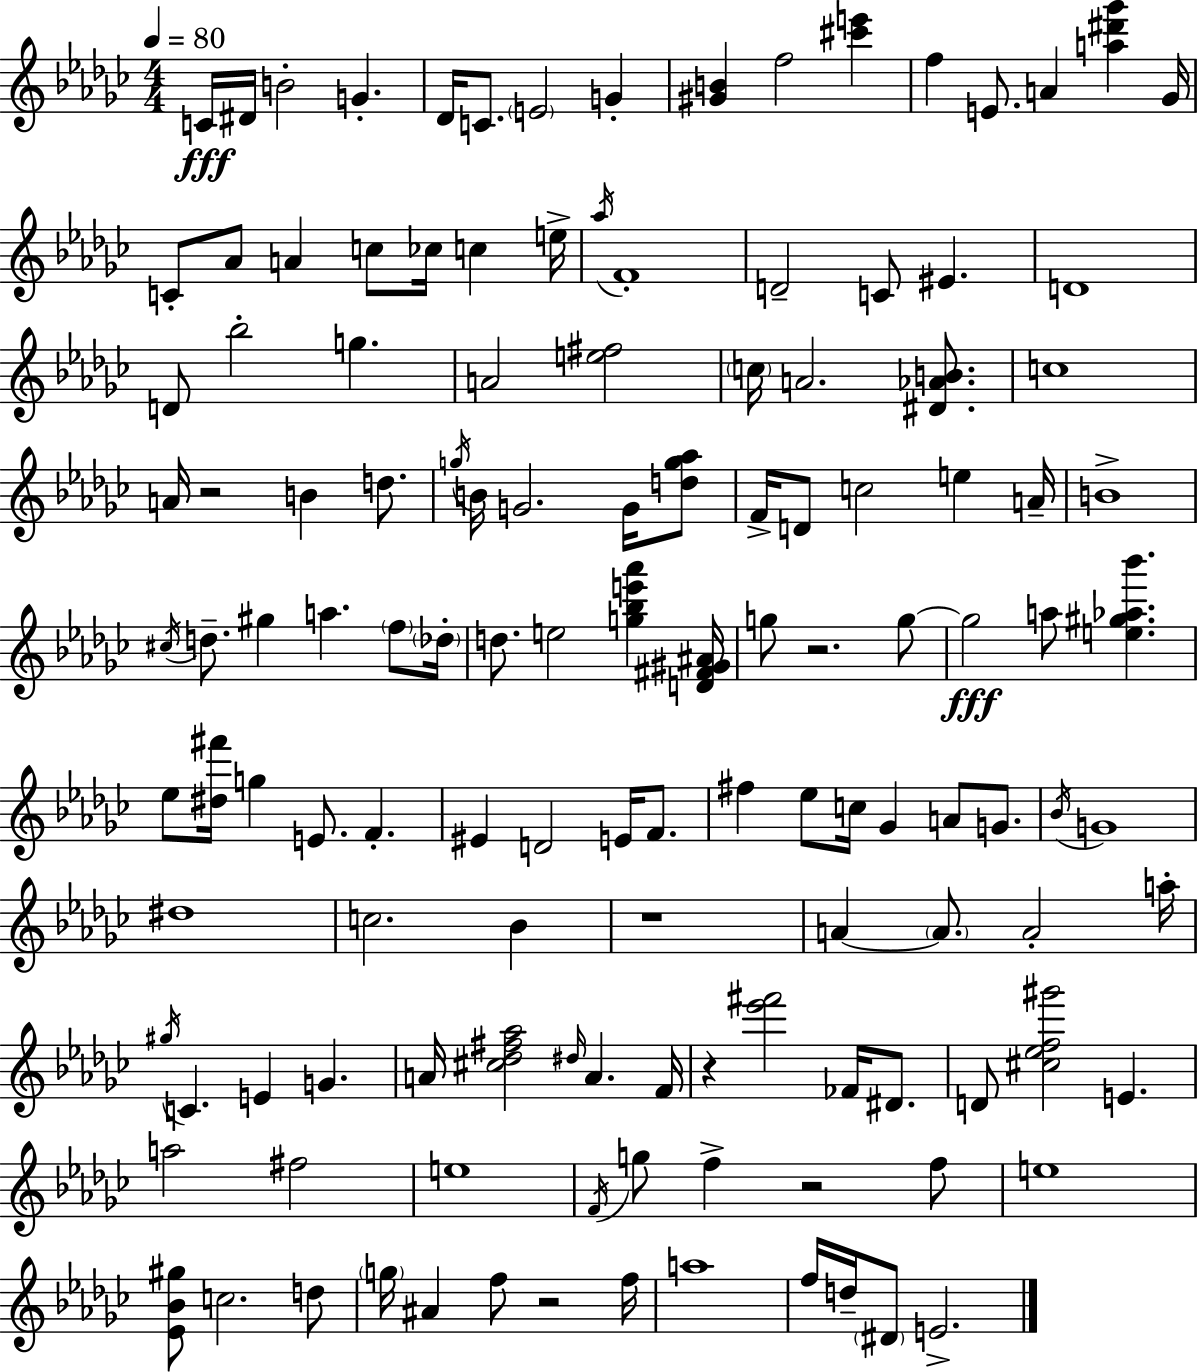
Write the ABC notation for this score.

X:1
T:
M:4/4
L:1/8
Q:1/4=80
K:Ebm
!fff!=C/2 ^D/2 .=B4 .=G3 | D/2 =C3/2 =E4 .=G2 | [^G=B]2 f4 [^c'=e']2 | f2 =E3/2 =A2 [=a^d'g']2 G/2 |
.=C A =A2 =c _c/2 =c2 !accent!=e/2 | {/a/2} .F8 | !tenuto!=D4 =C ^E3 | =D8 |
=D .b4 =g3 | =A4 [=e^f]4 | =c/2 =A6 [^D_A=B]3/2 | =c8 |
=A/2 z4 =B2 =d3/2 | {/=g/2} =B/2 =G6 =G/2 [=d=ga] | !accent!F/2 =D =c4 =e2 !tenuto!=A/2 | !accent!=B8 |
{/^c/2} !tenuto!=d3/2 ^g2 =a3 f ._d/2 | =d3/2 =e4 [=gb=e'a']2 [=D^F^G^A]/2 | =g z6 =g- | !fff!=g4 =a [=e^g_ab']3 |
e [^d^f']/2 =g2 =E3/2 .=F3 | ^E2 =D4 =E/2 F3/2 | ^f2 e =c/2 G2 =A =G3/2 | {/B/2} =G8 |
^d8 | =c6 B2 | z8 | =A2- =A3/2 .=A4 .=a/2 |
{/^g/2} =C3 =E2 =G3 | =A/2 [^cd^f_a]4 {^d/2} =A3 =F/2 | z2 [e'^f']4 _F/2 ^D3/2 | =D [^cef^g']4 =E3 |
=a4 ^f4 | =e8 | {/F/2} =g !accent!f2 z4 f | =e8 |
[EB^g] =c6 =d | =g/2 ^A2 f z4 f/2 | =a8 | f/2 !tenuto!=d/2 ^D !accent!=E6 |]